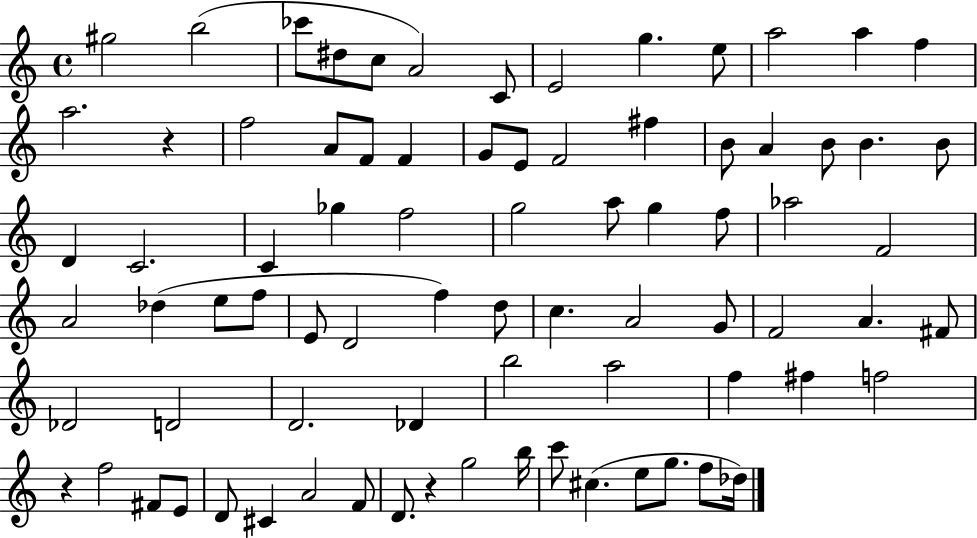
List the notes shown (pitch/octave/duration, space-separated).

G#5/h B5/h Cb6/e D#5/e C5/e A4/h C4/e E4/h G5/q. E5/e A5/h A5/q F5/q A5/h. R/q F5/h A4/e F4/e F4/q G4/e E4/e F4/h F#5/q B4/e A4/q B4/e B4/q. B4/e D4/q C4/h. C4/q Gb5/q F5/h G5/h A5/e G5/q F5/e Ab5/h F4/h A4/h Db5/q E5/e F5/e E4/e D4/h F5/q D5/e C5/q. A4/h G4/e F4/h A4/q. F#4/e Db4/h D4/h D4/h. Db4/q B5/h A5/h F5/q F#5/q F5/h R/q F5/h F#4/e E4/e D4/e C#4/q A4/h F4/e D4/e. R/q G5/h B5/s C6/e C#5/q. E5/e G5/e. F5/e Db5/s